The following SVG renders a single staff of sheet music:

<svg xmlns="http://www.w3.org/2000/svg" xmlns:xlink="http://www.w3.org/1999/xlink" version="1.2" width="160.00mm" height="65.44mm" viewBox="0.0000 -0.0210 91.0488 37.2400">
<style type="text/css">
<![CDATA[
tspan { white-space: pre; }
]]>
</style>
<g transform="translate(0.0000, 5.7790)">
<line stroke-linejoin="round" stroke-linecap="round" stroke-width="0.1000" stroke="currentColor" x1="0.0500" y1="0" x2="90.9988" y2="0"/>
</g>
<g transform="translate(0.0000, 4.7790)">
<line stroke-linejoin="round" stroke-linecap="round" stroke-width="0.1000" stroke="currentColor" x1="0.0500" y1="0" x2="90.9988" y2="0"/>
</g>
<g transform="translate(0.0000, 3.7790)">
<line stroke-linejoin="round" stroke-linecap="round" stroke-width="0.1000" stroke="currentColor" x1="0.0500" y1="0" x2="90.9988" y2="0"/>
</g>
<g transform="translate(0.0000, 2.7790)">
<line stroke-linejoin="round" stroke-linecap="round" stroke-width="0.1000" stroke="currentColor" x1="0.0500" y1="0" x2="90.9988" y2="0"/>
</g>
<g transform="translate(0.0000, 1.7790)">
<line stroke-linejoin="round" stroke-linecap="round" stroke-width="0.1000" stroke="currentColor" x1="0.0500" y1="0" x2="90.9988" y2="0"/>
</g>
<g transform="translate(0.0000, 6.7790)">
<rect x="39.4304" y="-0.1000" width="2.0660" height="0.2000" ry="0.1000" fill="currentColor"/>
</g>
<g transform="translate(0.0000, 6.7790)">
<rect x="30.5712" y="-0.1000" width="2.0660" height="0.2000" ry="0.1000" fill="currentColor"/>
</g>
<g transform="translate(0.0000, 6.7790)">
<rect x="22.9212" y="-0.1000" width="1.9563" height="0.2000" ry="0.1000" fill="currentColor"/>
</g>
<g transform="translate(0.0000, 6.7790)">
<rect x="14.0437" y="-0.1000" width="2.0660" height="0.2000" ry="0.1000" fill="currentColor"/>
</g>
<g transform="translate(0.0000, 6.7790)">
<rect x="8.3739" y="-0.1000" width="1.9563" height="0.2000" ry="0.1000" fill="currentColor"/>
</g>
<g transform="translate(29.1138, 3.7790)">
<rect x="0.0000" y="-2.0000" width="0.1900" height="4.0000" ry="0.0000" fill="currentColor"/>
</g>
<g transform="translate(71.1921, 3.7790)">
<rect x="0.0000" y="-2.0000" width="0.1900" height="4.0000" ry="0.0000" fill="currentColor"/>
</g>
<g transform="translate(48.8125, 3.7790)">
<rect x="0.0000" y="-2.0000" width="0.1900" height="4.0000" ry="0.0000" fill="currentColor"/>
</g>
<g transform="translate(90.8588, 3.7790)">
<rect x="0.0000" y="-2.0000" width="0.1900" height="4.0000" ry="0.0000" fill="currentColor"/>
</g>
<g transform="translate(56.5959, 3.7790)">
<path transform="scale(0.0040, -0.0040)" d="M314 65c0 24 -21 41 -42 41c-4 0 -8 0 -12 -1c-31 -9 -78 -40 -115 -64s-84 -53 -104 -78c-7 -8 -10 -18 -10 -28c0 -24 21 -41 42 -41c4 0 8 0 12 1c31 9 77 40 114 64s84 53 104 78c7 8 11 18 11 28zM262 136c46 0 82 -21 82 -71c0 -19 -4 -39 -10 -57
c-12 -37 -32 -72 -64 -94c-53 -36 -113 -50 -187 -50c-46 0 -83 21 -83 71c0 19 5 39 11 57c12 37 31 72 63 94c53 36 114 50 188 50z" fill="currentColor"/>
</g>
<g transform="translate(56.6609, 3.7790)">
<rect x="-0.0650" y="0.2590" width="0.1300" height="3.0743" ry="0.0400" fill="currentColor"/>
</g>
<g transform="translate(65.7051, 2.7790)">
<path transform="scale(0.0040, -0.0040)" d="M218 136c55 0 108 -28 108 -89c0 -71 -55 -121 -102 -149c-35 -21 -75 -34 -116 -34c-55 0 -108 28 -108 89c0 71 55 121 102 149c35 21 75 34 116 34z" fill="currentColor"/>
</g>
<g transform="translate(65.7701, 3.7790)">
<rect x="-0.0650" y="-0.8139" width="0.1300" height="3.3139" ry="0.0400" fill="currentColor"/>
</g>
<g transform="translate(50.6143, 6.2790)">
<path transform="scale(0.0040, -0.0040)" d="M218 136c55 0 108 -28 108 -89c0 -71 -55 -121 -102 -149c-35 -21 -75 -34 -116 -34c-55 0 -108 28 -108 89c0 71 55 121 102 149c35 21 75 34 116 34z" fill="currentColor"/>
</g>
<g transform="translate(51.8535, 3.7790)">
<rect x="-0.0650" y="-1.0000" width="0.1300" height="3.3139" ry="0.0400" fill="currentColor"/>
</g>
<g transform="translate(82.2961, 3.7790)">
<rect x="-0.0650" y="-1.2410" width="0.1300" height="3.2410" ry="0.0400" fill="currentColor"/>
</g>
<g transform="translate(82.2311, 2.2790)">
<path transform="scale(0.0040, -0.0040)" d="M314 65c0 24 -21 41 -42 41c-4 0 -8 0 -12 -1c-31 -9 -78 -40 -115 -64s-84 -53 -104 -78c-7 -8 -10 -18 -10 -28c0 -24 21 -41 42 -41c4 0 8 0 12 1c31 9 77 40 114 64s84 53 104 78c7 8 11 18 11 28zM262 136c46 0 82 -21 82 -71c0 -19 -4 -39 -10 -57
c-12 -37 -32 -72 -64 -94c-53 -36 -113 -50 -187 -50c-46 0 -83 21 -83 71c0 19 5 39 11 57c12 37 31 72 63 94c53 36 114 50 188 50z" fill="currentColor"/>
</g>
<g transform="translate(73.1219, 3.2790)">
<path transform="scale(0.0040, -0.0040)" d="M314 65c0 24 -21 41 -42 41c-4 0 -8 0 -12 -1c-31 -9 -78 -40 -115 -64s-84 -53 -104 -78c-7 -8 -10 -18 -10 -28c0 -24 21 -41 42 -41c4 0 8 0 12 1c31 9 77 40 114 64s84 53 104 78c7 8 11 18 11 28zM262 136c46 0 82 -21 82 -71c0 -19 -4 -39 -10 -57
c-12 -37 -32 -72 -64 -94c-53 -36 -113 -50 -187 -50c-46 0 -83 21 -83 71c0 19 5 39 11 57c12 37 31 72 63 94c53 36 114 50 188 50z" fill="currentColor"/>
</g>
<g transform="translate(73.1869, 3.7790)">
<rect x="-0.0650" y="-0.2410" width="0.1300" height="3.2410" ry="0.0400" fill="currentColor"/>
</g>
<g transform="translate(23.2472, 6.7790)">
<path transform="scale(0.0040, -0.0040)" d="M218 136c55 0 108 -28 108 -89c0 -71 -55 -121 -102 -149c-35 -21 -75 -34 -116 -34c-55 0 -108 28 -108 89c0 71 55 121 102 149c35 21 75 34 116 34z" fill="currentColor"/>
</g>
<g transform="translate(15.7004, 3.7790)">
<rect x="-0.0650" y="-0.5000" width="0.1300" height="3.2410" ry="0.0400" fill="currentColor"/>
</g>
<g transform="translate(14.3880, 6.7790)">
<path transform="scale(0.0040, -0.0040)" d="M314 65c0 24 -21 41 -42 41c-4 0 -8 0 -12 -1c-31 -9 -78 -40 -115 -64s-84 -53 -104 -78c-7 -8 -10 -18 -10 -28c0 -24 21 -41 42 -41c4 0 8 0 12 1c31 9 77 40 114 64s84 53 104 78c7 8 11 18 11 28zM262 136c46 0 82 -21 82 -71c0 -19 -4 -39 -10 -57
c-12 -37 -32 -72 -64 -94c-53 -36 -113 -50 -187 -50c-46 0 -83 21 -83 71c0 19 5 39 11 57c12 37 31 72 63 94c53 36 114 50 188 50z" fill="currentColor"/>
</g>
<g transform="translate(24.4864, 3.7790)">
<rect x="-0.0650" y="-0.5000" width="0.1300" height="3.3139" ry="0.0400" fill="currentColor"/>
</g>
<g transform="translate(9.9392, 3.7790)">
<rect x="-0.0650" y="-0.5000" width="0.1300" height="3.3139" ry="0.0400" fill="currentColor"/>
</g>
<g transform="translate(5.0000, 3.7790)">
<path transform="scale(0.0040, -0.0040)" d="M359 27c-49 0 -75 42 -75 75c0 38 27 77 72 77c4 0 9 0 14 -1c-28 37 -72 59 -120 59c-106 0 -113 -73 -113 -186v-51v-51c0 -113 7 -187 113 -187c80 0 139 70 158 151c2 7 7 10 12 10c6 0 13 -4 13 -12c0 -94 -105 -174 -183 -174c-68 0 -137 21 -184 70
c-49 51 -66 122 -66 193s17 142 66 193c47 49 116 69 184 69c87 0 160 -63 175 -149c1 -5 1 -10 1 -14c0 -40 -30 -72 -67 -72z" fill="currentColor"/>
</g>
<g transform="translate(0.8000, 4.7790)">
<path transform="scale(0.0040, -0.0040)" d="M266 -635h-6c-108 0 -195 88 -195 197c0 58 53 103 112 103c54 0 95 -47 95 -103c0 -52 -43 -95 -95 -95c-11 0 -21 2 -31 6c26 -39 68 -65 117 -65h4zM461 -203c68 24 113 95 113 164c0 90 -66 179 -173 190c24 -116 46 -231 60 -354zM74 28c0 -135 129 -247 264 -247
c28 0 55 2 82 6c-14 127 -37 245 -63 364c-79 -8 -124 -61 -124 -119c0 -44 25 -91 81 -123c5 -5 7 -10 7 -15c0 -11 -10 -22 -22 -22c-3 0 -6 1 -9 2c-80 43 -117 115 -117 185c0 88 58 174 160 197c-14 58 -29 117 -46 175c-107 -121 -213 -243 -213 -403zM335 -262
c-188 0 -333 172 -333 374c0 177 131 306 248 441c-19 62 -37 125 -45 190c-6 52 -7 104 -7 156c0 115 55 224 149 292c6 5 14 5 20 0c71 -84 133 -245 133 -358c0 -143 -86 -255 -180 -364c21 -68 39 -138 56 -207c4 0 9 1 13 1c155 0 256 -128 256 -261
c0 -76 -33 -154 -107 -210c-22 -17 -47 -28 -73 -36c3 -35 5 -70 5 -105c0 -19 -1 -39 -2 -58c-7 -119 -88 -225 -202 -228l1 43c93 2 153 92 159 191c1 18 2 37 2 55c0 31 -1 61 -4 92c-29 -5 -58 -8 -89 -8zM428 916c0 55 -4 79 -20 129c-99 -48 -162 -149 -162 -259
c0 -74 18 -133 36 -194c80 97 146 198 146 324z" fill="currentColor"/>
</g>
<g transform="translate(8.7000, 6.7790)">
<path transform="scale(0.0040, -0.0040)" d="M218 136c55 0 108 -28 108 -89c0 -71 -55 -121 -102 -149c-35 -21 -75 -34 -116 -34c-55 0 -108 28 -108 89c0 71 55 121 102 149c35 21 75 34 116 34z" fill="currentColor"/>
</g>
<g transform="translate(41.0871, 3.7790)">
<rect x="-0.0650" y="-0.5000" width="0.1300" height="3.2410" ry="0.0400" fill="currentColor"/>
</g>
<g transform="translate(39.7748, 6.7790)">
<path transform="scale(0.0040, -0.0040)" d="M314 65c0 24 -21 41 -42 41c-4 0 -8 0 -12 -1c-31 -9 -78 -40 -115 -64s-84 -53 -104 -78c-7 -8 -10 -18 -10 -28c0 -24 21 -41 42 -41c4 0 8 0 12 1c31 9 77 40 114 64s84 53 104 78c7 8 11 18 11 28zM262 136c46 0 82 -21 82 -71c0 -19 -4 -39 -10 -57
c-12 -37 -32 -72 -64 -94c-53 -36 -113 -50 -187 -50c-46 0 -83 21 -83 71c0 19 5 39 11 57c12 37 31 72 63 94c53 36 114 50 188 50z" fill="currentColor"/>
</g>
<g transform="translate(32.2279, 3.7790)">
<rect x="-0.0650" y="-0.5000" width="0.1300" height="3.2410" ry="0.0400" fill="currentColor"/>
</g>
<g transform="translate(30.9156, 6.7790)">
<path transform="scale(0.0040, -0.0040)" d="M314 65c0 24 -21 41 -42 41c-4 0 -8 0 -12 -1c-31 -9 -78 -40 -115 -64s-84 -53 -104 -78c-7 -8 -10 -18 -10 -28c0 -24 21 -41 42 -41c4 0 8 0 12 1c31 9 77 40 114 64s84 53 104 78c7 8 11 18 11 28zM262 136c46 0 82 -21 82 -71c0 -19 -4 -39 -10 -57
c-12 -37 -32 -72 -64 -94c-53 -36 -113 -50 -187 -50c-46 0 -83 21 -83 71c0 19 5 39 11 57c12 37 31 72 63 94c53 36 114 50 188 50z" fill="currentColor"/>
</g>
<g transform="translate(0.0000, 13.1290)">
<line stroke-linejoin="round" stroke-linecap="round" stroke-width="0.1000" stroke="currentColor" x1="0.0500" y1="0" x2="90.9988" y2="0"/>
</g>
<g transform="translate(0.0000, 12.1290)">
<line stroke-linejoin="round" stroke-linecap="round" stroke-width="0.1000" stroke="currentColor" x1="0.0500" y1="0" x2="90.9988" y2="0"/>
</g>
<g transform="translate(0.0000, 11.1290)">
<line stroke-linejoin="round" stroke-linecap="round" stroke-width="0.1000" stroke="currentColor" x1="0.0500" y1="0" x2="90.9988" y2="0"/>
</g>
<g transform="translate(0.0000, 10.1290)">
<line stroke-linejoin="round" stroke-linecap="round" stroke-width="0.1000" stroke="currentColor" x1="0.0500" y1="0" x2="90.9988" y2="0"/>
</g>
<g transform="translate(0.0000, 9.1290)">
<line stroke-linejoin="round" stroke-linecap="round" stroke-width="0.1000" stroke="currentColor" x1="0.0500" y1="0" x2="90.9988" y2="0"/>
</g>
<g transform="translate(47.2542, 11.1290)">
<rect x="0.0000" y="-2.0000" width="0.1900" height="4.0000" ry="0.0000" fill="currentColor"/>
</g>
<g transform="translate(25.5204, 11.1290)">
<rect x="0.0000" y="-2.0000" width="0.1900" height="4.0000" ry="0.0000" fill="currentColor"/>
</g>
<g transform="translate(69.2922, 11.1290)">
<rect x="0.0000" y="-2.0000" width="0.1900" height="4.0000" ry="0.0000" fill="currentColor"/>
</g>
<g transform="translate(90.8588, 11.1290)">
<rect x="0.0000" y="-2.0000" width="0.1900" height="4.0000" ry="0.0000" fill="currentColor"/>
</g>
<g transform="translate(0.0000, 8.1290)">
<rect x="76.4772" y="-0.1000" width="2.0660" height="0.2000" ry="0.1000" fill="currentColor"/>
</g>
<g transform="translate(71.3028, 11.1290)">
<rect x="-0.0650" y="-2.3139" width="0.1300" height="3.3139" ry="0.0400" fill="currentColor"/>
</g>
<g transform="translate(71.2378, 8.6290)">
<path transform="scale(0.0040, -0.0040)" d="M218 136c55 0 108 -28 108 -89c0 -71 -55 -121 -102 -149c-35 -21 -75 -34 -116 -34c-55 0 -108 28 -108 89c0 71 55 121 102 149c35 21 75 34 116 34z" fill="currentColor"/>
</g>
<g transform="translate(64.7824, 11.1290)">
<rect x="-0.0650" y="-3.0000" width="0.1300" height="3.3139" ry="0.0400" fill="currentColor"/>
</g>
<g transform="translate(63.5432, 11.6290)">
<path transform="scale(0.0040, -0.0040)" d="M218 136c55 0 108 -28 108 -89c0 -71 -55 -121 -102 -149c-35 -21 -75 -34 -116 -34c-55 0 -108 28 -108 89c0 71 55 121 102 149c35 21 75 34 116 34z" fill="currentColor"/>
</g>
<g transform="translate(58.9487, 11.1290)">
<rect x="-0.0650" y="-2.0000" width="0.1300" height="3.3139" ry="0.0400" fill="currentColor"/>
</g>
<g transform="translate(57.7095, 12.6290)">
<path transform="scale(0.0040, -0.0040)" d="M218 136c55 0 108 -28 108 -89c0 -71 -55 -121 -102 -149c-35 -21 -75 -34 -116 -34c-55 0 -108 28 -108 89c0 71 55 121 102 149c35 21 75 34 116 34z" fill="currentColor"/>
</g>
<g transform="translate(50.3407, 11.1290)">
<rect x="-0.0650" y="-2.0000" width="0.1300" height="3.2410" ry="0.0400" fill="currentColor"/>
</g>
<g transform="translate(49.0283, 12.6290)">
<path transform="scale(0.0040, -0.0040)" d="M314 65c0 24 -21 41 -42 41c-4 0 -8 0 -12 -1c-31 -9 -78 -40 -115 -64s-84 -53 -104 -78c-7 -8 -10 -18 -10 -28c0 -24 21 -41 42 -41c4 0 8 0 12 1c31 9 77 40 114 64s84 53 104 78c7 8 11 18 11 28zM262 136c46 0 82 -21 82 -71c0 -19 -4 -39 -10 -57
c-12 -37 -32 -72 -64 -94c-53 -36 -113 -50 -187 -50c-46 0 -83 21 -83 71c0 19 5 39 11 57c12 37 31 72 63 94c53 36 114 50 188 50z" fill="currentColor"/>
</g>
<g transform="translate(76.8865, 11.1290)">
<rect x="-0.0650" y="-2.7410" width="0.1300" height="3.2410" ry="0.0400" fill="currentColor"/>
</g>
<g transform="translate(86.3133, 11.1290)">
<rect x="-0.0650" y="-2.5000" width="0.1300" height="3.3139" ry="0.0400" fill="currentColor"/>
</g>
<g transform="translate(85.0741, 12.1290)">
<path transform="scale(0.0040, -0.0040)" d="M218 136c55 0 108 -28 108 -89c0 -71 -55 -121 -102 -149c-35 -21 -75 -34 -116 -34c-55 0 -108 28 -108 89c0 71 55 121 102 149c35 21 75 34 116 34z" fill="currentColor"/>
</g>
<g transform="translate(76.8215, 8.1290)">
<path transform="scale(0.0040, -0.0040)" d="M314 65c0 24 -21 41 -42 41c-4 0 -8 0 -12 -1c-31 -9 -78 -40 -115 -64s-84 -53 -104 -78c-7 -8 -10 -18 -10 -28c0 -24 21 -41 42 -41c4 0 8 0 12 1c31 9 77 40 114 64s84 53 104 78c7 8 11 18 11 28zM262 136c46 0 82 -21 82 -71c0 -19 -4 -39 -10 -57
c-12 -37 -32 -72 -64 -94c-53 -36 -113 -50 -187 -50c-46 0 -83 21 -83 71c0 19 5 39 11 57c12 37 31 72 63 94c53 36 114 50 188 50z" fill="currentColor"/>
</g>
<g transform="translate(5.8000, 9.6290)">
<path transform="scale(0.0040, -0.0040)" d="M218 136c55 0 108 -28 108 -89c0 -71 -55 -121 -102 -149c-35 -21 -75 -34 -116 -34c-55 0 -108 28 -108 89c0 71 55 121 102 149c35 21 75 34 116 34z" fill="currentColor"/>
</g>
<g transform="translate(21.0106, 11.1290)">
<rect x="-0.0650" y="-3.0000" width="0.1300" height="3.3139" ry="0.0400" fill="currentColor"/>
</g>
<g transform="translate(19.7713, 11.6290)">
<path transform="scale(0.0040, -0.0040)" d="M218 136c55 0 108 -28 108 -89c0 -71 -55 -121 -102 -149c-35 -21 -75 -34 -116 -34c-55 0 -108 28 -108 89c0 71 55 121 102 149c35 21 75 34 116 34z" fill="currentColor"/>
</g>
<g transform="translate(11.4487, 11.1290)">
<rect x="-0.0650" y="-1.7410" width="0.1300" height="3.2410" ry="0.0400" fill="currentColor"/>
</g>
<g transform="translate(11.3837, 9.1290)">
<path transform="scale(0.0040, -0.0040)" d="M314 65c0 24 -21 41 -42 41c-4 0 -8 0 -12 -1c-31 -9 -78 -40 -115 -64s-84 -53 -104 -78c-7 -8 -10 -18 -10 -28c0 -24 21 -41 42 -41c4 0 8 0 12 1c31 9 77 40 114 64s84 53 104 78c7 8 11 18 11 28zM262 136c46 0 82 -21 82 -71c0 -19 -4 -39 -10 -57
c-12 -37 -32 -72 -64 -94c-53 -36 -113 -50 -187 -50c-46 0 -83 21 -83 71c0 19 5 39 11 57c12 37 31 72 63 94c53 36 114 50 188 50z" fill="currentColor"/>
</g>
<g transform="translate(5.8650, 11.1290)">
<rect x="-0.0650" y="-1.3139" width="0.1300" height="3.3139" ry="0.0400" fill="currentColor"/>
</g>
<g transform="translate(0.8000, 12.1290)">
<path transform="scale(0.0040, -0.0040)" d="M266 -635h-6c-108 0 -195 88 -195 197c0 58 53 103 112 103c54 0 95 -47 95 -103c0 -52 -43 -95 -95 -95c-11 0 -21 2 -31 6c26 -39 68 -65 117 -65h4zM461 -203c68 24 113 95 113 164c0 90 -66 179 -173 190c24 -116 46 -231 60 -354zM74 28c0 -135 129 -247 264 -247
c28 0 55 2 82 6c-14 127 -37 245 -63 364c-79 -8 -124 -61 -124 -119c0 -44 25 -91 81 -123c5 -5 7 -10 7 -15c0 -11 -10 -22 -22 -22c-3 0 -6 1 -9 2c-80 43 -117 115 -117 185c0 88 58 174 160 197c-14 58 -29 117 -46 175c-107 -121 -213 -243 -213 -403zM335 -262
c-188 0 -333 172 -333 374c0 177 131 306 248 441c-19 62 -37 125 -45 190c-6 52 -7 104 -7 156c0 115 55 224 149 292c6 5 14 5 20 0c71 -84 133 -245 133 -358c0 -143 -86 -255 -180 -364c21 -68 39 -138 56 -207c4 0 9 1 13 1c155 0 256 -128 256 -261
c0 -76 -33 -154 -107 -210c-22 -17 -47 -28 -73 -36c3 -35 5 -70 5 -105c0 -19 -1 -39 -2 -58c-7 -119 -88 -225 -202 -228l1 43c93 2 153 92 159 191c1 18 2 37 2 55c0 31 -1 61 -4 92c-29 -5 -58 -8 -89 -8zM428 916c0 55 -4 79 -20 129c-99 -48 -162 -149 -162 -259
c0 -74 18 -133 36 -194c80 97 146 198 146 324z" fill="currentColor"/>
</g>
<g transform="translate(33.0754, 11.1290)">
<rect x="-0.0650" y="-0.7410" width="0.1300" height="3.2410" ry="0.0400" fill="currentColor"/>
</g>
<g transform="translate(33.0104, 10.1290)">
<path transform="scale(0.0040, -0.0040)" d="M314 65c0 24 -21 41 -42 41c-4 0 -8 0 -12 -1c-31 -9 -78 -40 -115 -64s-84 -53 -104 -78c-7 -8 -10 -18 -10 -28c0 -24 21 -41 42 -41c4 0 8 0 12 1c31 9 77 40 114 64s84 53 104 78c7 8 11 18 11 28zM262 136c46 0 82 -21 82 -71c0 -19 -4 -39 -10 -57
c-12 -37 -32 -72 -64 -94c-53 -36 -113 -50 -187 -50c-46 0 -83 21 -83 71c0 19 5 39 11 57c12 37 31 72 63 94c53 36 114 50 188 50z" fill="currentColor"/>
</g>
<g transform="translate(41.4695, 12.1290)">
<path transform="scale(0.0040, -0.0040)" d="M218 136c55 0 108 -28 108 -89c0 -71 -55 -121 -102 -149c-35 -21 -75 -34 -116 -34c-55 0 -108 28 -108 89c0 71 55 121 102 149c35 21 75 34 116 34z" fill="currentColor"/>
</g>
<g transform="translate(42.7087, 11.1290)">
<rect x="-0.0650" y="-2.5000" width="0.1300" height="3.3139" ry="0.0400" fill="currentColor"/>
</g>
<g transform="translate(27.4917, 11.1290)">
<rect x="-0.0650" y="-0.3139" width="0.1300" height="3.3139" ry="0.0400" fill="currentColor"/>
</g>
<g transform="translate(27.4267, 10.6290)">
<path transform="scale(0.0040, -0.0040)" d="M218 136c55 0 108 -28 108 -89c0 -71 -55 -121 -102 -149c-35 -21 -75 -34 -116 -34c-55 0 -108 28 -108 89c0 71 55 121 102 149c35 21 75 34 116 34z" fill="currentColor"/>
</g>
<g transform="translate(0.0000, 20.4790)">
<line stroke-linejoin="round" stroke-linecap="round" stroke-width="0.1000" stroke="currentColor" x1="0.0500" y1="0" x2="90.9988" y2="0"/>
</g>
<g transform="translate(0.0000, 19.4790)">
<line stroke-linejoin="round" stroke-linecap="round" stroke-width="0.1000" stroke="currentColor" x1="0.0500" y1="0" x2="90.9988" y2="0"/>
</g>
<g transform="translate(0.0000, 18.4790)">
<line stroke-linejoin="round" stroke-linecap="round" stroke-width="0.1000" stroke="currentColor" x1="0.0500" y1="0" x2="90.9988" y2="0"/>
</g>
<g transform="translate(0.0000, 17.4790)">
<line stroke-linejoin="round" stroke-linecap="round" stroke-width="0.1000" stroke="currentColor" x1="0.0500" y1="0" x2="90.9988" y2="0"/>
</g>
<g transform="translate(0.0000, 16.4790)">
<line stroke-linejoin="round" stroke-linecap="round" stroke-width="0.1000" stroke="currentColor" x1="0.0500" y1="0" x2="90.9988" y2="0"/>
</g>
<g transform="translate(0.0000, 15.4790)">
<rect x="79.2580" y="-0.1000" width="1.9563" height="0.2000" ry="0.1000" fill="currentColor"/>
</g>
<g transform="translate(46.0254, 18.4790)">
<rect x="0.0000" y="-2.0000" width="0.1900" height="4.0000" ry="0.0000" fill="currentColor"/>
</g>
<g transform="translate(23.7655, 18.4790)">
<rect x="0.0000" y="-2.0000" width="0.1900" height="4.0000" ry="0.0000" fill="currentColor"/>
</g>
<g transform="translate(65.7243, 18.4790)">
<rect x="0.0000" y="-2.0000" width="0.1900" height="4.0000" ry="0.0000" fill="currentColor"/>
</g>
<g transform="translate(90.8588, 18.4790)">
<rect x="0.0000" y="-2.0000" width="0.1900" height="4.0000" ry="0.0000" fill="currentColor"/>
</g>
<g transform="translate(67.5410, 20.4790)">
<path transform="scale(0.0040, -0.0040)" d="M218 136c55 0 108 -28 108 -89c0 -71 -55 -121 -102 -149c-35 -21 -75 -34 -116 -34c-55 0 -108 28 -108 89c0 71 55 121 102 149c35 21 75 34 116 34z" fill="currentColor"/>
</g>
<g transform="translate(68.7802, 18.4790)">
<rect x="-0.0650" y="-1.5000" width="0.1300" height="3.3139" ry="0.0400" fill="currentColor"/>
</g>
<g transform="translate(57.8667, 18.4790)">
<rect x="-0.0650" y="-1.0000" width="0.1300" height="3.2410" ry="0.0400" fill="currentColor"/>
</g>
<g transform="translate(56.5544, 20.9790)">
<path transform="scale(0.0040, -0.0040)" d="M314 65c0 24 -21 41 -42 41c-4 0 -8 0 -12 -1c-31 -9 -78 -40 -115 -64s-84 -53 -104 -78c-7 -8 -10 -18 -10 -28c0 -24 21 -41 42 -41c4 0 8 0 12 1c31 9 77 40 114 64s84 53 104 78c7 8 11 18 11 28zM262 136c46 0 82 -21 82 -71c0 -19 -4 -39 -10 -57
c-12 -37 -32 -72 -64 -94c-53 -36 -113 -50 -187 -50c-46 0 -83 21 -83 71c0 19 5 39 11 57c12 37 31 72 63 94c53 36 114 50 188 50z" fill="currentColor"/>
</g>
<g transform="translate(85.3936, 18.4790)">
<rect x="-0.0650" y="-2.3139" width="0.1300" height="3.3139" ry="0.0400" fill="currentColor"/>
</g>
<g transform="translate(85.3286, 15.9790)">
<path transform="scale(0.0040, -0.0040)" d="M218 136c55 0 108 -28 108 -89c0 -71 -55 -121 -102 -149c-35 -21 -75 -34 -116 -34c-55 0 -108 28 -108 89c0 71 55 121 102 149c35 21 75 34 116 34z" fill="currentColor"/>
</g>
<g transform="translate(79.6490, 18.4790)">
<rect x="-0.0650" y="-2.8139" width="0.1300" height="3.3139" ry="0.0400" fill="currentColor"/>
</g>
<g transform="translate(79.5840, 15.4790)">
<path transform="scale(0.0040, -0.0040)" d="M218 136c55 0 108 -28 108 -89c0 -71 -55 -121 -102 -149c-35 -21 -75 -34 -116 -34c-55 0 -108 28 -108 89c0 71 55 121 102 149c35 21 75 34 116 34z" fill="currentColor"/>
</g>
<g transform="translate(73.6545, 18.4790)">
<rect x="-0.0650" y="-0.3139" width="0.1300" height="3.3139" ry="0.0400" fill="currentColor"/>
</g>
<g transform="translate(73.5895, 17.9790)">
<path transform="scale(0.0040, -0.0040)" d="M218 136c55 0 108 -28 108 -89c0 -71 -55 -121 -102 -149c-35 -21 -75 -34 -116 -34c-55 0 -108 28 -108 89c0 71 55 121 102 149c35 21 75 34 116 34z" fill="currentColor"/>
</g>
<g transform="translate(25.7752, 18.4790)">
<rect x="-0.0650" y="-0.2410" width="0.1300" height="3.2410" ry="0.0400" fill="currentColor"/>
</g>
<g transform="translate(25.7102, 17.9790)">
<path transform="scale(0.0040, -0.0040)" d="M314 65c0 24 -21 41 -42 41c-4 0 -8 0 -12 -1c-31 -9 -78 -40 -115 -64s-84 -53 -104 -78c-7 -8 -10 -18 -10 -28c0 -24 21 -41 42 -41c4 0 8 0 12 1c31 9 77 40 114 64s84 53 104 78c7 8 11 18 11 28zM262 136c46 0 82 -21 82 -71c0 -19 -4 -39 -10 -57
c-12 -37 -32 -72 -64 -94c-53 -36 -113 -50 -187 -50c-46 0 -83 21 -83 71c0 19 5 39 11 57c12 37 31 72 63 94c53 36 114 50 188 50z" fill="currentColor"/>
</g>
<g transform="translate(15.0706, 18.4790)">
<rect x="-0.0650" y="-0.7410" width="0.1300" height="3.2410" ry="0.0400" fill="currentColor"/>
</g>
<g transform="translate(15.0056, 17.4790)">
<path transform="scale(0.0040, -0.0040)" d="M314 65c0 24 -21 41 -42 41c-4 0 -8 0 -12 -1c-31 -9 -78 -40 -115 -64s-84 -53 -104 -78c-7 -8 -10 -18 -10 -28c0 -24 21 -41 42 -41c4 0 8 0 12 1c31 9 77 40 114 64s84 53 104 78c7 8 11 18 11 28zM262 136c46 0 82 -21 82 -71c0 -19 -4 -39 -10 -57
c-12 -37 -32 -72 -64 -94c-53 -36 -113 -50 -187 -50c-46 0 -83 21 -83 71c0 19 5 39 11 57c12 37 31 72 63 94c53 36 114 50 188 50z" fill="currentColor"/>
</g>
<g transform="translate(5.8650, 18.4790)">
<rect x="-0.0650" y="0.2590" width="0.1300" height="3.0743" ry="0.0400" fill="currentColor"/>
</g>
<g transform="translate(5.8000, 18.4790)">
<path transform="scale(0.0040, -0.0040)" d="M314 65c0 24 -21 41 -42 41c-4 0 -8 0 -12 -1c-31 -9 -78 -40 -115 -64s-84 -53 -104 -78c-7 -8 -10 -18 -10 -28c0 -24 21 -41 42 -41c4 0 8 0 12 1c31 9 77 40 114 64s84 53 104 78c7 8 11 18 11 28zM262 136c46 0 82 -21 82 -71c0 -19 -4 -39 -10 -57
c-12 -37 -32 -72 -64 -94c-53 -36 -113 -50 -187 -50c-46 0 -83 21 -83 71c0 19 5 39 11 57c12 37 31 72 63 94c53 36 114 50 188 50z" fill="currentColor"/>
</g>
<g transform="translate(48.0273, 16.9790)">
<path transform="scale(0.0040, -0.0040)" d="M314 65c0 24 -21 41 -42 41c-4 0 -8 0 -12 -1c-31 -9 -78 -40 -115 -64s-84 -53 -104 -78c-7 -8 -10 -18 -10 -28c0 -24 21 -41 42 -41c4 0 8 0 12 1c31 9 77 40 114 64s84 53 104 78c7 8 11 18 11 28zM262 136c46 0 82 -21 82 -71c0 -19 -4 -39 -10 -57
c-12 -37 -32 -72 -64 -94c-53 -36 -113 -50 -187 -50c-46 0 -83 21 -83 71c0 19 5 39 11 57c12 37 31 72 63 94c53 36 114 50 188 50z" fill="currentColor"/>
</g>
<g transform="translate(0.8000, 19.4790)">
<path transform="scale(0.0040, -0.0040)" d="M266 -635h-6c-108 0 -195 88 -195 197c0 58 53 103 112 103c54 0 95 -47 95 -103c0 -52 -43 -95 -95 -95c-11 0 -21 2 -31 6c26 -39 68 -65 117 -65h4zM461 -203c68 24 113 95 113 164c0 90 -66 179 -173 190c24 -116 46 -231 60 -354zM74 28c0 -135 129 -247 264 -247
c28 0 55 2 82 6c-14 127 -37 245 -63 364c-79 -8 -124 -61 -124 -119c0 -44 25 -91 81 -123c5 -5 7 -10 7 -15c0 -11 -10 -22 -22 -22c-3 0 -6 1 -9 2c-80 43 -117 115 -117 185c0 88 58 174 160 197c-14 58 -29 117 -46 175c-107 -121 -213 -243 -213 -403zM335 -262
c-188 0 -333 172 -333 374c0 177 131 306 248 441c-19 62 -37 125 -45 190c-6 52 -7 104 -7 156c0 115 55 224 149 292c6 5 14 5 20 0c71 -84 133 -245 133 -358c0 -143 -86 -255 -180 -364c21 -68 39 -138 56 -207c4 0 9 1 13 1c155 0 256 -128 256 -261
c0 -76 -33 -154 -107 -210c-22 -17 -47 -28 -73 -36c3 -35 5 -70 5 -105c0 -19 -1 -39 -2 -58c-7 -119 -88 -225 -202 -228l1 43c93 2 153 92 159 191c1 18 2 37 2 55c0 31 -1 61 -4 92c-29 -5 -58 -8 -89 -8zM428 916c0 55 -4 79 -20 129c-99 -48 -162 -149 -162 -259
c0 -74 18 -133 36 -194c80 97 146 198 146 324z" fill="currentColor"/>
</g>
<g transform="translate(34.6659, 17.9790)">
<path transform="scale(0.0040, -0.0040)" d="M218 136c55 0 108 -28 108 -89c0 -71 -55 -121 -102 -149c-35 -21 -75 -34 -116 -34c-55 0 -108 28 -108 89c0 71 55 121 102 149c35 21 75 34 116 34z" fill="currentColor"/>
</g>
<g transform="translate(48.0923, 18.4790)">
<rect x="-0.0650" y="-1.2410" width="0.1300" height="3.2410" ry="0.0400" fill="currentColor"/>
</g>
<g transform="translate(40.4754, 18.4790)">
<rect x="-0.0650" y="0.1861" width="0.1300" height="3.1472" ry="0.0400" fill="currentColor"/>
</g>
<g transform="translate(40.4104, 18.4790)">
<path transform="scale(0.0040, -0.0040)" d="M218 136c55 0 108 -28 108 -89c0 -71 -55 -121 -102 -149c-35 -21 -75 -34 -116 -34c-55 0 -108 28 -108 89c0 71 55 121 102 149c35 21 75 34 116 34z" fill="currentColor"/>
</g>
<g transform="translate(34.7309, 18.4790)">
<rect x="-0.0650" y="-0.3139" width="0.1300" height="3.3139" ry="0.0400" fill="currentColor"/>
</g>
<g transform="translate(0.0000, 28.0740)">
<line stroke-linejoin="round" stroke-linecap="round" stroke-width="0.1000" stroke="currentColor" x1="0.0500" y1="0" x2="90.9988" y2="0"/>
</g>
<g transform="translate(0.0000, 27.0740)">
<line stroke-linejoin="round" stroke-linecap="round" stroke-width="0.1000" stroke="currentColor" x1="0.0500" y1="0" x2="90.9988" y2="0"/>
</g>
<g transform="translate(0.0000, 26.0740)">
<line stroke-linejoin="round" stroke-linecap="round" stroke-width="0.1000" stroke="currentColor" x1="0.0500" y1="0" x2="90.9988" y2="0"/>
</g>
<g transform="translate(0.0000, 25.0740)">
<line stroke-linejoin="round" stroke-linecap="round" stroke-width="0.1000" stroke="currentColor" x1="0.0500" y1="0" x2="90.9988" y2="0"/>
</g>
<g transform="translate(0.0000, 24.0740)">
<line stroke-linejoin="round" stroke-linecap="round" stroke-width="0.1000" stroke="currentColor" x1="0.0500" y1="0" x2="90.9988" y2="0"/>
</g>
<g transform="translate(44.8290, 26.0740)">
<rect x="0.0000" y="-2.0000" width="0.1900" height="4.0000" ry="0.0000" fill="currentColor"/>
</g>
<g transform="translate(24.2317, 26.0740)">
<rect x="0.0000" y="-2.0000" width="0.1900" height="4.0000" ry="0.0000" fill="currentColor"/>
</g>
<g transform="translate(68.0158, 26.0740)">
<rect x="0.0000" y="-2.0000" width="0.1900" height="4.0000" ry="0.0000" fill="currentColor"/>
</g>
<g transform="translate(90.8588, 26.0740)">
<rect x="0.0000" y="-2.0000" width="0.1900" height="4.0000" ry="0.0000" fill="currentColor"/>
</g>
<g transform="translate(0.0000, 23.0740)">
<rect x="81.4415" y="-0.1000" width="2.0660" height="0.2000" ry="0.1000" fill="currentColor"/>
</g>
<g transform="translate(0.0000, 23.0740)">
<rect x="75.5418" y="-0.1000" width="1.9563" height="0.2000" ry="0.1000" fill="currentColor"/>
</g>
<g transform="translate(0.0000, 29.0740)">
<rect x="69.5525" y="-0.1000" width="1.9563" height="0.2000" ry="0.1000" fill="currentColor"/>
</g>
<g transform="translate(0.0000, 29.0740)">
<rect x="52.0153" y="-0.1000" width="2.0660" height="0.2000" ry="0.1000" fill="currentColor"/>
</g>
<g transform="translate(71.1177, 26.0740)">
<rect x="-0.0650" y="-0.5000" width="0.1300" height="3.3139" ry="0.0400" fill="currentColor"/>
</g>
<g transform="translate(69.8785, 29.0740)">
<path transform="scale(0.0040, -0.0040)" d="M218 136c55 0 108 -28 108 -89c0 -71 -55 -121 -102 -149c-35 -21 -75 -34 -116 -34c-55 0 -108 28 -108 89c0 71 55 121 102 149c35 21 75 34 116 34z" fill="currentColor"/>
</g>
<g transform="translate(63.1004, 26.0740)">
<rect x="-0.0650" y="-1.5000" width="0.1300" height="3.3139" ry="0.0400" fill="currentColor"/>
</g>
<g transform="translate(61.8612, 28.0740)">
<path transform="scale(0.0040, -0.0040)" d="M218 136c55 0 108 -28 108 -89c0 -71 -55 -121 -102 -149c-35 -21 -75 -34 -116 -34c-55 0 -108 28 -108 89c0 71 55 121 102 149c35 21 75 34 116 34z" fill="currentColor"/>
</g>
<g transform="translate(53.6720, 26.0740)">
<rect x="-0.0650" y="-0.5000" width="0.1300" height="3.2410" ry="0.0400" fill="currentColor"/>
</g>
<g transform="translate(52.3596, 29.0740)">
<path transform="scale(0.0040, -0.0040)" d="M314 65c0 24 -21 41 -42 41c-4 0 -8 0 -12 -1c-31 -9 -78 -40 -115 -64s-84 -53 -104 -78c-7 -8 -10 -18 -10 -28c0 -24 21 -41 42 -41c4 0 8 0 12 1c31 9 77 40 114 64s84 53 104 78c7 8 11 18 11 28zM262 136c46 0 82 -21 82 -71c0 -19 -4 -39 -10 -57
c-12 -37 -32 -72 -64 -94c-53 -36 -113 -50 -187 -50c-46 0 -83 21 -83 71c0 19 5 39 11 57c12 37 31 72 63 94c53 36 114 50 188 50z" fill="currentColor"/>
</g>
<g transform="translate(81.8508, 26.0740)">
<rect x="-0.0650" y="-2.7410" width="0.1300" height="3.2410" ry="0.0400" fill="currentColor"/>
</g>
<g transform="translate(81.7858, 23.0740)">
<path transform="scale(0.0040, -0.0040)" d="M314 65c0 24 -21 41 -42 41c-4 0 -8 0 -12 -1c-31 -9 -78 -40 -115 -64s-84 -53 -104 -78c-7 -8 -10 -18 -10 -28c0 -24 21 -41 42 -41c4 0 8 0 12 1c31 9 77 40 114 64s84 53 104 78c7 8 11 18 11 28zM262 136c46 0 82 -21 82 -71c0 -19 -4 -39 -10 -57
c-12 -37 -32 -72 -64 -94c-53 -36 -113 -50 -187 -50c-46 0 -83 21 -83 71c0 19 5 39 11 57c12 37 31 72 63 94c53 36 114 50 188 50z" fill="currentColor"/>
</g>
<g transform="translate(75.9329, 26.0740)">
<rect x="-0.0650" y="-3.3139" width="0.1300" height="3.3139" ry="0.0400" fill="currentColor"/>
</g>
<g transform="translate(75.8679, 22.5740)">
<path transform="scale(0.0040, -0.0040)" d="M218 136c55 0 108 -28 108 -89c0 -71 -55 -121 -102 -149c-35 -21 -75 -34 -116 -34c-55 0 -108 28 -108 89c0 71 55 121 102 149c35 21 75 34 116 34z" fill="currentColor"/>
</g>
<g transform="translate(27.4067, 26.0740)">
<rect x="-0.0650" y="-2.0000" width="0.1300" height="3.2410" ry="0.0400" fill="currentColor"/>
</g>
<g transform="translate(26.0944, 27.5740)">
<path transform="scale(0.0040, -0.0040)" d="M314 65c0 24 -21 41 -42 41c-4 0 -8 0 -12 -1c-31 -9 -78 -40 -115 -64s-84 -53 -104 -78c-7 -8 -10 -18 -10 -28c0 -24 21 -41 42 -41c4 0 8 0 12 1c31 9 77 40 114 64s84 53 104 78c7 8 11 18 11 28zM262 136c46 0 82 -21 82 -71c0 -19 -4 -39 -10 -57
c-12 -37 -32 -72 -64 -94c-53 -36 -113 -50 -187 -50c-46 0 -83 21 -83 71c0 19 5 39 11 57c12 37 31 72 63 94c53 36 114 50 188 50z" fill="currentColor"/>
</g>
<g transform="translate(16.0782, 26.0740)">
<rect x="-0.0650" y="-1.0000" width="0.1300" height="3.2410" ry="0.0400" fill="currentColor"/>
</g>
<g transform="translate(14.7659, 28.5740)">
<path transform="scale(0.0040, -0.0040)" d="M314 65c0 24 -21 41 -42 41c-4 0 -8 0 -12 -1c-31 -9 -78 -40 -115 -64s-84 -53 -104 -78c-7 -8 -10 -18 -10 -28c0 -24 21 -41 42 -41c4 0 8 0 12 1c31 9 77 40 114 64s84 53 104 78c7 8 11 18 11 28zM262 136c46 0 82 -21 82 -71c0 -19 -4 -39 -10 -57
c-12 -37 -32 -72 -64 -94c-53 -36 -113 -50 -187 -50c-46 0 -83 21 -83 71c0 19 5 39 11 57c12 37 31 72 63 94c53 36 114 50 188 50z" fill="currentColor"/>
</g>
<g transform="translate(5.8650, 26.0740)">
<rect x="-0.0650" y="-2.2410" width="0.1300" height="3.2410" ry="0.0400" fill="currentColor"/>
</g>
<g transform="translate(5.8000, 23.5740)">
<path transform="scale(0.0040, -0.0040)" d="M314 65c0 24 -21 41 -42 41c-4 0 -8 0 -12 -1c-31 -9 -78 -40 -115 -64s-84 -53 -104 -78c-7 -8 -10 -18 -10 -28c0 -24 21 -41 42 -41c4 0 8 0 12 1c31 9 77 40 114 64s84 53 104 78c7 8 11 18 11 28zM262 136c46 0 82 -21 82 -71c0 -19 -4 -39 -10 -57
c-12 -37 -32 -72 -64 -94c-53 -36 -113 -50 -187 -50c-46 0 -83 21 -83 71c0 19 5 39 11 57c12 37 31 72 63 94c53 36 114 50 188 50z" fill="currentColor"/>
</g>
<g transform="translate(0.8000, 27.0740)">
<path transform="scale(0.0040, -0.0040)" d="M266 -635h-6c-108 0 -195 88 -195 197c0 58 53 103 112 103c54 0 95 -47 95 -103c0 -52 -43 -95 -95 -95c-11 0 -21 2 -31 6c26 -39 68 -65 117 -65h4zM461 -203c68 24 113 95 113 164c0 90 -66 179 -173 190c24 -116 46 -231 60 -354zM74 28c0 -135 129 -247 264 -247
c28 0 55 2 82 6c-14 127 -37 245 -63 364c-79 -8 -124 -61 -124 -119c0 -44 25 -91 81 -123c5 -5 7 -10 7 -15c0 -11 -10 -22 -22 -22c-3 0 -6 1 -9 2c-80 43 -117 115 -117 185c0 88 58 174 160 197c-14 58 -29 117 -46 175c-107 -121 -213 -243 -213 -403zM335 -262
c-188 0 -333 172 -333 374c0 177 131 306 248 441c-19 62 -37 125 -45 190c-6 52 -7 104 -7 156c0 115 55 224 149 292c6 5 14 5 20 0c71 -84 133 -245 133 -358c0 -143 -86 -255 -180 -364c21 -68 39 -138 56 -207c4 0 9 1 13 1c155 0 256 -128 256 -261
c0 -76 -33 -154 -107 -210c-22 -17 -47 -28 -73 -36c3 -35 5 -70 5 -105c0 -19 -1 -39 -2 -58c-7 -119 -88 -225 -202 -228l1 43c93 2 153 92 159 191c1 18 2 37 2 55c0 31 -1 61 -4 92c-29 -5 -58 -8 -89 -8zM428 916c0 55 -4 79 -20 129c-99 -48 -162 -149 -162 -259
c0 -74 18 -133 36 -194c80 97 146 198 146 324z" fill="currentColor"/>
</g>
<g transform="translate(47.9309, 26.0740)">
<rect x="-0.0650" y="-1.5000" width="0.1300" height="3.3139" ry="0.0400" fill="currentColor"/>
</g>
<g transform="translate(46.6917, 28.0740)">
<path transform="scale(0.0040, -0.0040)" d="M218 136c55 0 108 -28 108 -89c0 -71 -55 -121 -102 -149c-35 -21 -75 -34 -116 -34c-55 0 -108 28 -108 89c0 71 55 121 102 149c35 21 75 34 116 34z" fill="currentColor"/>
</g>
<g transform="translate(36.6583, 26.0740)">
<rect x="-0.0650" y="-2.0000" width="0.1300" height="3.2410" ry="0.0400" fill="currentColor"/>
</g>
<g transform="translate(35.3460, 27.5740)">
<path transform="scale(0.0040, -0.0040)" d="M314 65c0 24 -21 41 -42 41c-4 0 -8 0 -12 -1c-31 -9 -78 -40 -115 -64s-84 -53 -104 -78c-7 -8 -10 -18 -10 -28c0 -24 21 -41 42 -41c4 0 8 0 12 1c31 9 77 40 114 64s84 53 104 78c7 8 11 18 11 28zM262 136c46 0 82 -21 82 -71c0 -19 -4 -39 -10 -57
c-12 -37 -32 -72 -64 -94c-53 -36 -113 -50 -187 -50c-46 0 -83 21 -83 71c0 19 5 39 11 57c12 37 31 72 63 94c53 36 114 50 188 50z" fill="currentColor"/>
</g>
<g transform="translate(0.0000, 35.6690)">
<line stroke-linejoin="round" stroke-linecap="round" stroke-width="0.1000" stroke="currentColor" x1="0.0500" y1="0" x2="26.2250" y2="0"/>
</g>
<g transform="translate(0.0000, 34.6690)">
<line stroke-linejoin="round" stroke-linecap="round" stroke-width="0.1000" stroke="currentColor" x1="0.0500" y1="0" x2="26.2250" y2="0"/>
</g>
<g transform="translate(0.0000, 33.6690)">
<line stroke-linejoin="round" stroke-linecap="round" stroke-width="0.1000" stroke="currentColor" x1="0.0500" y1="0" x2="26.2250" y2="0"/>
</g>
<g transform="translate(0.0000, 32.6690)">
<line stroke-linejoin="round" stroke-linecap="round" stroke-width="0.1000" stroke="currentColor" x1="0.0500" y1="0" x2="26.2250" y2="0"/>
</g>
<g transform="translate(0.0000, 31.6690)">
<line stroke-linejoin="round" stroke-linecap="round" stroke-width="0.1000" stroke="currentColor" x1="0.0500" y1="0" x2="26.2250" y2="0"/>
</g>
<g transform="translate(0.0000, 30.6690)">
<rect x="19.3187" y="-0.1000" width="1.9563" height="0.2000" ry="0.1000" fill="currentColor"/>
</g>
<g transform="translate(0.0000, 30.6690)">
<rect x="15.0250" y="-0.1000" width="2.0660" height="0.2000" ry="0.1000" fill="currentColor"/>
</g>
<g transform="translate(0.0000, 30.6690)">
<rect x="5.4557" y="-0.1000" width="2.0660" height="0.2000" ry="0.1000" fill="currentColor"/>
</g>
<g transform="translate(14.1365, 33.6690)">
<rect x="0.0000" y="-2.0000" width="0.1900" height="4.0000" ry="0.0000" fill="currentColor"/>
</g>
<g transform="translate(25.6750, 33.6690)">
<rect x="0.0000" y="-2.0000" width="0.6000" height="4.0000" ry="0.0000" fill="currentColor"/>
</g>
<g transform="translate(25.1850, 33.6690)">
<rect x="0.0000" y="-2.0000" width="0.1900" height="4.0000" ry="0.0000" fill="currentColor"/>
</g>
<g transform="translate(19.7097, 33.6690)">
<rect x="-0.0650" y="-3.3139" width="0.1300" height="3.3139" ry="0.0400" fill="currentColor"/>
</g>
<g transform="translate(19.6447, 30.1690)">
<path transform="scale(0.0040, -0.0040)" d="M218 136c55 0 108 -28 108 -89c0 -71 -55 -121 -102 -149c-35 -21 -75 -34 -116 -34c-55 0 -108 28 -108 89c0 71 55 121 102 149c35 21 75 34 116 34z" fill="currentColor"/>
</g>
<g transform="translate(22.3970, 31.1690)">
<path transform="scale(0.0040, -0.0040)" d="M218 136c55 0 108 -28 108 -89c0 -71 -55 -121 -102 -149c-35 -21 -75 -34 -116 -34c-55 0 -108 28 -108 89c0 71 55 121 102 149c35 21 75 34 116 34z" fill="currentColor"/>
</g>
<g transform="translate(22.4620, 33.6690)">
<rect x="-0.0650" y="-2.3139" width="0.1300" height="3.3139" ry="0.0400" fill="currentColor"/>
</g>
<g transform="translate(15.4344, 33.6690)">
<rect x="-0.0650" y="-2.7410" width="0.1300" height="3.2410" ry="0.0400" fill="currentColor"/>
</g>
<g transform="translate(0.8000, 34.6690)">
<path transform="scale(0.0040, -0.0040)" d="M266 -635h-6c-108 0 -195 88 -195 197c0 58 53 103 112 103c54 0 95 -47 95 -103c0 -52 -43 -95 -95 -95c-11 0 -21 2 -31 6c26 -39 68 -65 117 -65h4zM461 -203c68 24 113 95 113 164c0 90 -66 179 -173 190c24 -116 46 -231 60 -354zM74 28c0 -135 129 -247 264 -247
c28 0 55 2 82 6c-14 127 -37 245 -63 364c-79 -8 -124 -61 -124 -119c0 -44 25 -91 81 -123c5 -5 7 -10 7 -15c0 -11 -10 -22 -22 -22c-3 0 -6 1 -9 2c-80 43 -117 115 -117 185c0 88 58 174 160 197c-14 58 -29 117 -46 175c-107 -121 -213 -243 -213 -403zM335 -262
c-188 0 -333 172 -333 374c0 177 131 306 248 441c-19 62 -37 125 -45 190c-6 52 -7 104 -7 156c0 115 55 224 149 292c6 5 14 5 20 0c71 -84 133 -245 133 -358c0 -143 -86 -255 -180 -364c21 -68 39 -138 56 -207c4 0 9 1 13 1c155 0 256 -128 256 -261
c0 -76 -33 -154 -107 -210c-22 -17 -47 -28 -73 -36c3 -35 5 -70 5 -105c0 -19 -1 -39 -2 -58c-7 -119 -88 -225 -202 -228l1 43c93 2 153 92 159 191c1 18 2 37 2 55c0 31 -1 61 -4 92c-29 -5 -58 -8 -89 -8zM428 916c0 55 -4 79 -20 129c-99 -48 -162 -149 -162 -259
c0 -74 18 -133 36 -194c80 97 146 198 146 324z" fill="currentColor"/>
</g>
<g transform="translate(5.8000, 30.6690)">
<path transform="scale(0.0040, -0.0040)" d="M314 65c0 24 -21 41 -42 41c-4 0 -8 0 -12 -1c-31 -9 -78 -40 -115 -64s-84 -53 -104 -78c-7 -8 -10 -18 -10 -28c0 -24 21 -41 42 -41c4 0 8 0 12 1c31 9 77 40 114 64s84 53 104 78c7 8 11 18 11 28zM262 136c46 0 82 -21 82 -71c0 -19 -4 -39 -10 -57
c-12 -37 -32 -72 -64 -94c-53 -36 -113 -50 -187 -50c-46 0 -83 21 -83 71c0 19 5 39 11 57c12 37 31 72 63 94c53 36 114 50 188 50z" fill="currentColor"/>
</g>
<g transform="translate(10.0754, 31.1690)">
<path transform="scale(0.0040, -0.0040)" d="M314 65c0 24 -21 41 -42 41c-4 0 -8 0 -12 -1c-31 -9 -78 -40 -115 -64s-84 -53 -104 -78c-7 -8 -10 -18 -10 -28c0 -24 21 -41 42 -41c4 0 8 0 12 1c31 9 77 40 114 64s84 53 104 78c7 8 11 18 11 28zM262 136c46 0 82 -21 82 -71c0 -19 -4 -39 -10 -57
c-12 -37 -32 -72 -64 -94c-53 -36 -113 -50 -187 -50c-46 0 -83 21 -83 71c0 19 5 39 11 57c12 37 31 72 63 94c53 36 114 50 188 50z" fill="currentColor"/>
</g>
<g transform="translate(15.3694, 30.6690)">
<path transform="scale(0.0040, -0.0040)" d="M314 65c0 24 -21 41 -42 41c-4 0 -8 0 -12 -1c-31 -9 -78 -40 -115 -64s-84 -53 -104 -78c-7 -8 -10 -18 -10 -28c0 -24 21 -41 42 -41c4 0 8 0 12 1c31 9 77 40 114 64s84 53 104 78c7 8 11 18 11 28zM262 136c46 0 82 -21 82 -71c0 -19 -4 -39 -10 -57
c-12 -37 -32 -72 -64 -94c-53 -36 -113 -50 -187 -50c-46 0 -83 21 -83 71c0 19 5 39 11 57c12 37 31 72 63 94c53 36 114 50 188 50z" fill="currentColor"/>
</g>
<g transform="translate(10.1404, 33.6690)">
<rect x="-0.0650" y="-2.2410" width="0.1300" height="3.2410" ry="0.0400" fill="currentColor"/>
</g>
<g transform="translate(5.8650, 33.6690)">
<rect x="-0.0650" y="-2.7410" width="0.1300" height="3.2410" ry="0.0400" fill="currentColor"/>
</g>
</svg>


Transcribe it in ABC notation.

X:1
T:
M:C
L:1/8
K:C
C2 C4 C2 | C4 C4 | D2 B4 d2 | c4 e4 |
e2 f4 A2 | c2 d4 G2 | F4 F2 A2 | g2 a4 G2 |
B4 d4 | c4 c2 B2 | e4 D4 | E2 c2 a2 g2 |
g4 D4 | F4 F4 | E2 C4 E2 | C2 b2 a4 |
a4 g4 | a4 b2 g2 |]